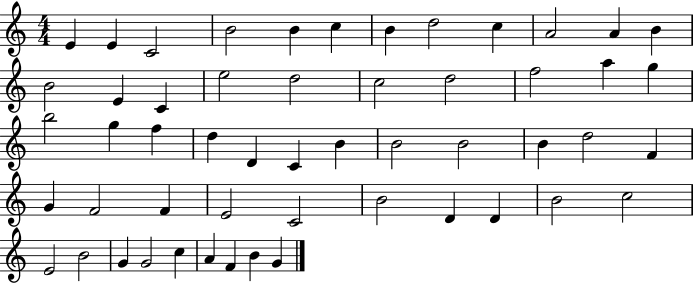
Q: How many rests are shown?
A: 0